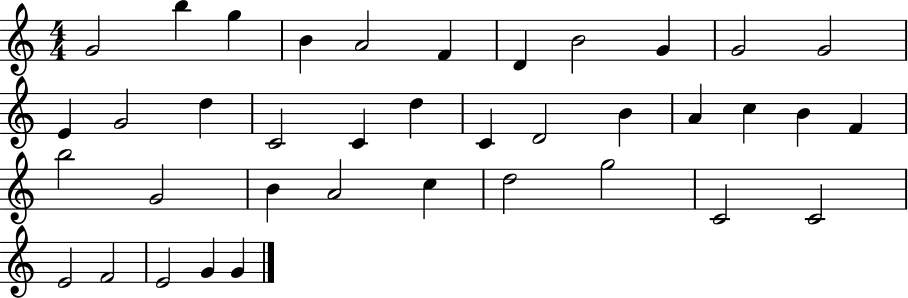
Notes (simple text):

G4/h B5/q G5/q B4/q A4/h F4/q D4/q B4/h G4/q G4/h G4/h E4/q G4/h D5/q C4/h C4/q D5/q C4/q D4/h B4/q A4/q C5/q B4/q F4/q B5/h G4/h B4/q A4/h C5/q D5/h G5/h C4/h C4/h E4/h F4/h E4/h G4/q G4/q